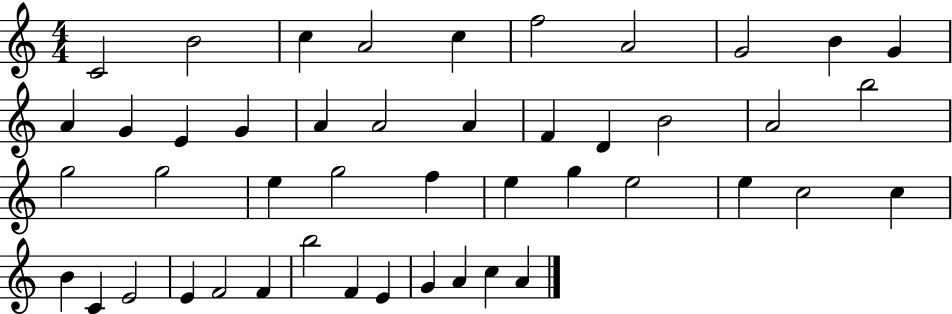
{
  \clef treble
  \numericTimeSignature
  \time 4/4
  \key c \major
  c'2 b'2 | c''4 a'2 c''4 | f''2 a'2 | g'2 b'4 g'4 | \break a'4 g'4 e'4 g'4 | a'4 a'2 a'4 | f'4 d'4 b'2 | a'2 b''2 | \break g''2 g''2 | e''4 g''2 f''4 | e''4 g''4 e''2 | e''4 c''2 c''4 | \break b'4 c'4 e'2 | e'4 f'2 f'4 | b''2 f'4 e'4 | g'4 a'4 c''4 a'4 | \break \bar "|."
}